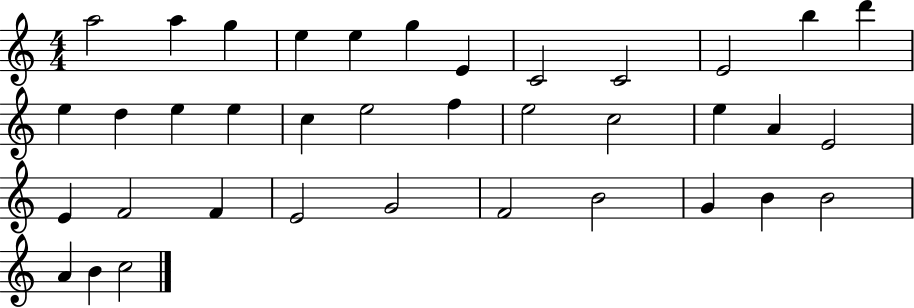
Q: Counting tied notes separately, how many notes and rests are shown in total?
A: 37